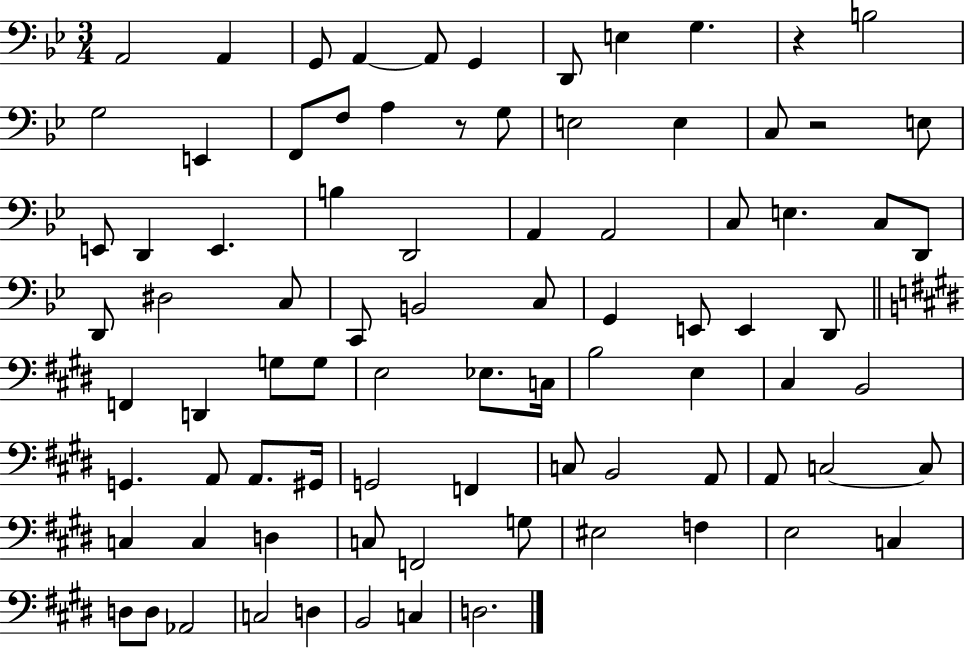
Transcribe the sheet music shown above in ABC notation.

X:1
T:
M:3/4
L:1/8
K:Bb clef=bass
A,,4 A,,2 | G,, A,,2- A,, G,,2 | D,, =E,2 G,3 | z2 =B,4 |
G,4 =E,,2 | F,, F, A,2 z G, | =E,4 =E,2 | C, z4 =E, |
=E,, D,,2 =E,,3 | =B,2 D,,4 | A,,2 A,,4 | C, =E,3 C, D,, |
D,, ^D,4 C, | C,, =B,,4 C, | G,,2 =E,, =E,,2 D,, ||
K:E clef=bass
=F,,2 =D,,2 =G, =G, | E,4 _E,3/2 =C,/2 | B,4 E,2 | C,2 B,,4 |
=G,,3 A,, A,,3/2 ^G,,/2 | =G,,4 =F,,2 | =C, B,,4 A,, | A,, =C,4- =C, |
=C,2 =C,2 =D,2 | =C, =F,,4 =G, | ^E,4 =F,2 | E,4 =C,2 |
=D, =D, _A,,4 | =C,4 =D,2 | B,,4 =C,2 | =D,6 |]